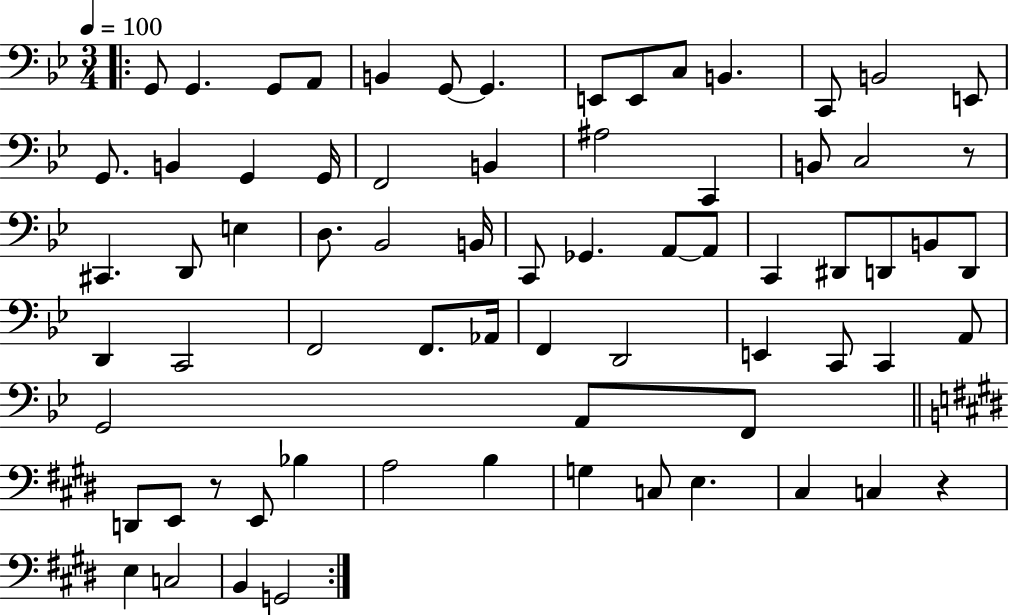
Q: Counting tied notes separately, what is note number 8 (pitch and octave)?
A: E2